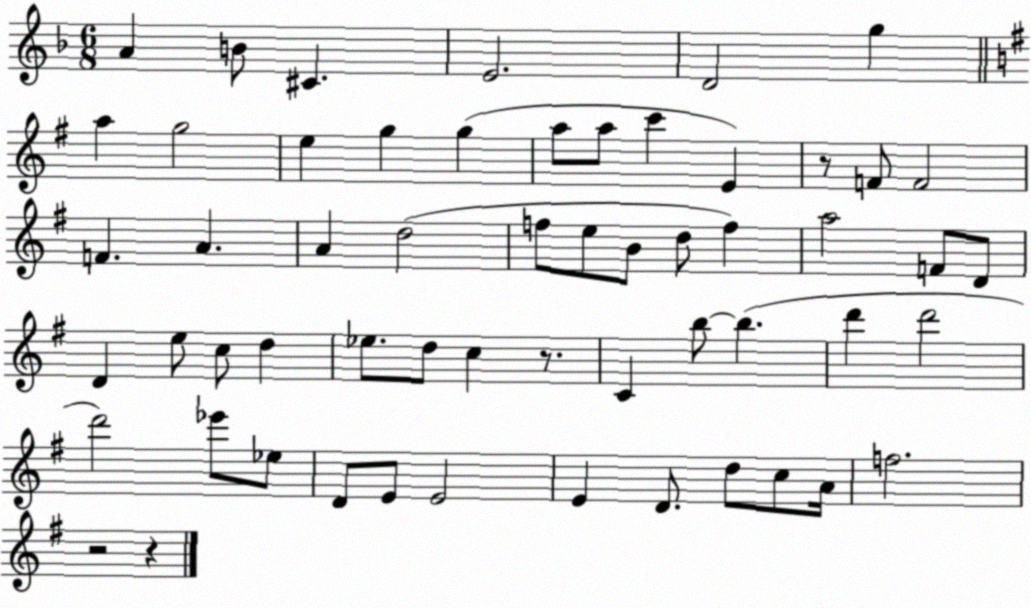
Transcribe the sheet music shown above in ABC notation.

X:1
T:
M:6/8
L:1/8
K:F
A2 =B ^C3 | E6 | D4 g2 ||
K:G
a2 g4 | e2 g2 (g2 | a a c'2 E2) | z =F =F4 |
=F3 A3 | A2 (d4 | =f e B d =f2) | a4 =F D |
D2 e c d2 | _e3/2 d c2 z3/2 | C2 b- (b3 | d'2 d'4 |
d'4) _e' _e | D E E4 | E2 D3/2 d c A/2 | =f6 |
z4 z2 |]